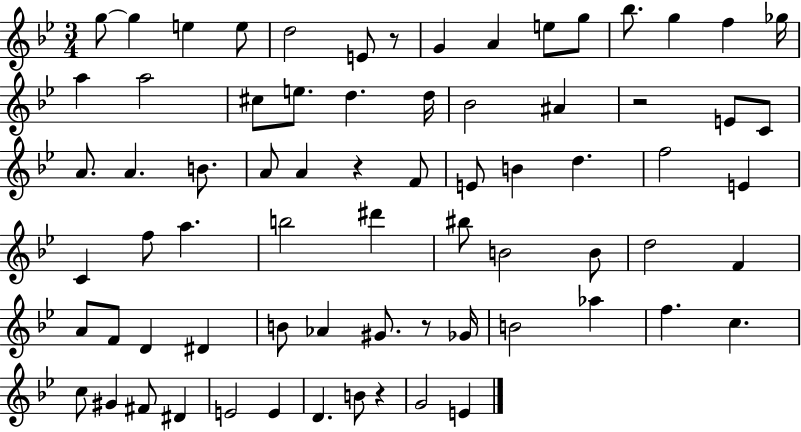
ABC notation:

X:1
T:
M:3/4
L:1/8
K:Bb
g- g2 =e2 =e | d4 =E z | G2 A2 =e g | b3/2 g2 f2 _g/2 |
a2 a4 | ^c =e3/2 d3 d/2 | B4 ^A2 | z4 =E C |
A3/2 A3 =B3/2 | A A2 z2 F | =E =B2 d3 | f4 =E2 |
C2 f a3 | =b4 ^d'2 | ^b =B4 =B | d4 F2 |
A F D2 ^D2 | =B _A2 ^G3/2 z _G/2 | =B4 _a2 | f3 c3 |
c ^G2 ^F ^D2 | =E4 =E2 | D3 =B z2 | G4 =E2 |]